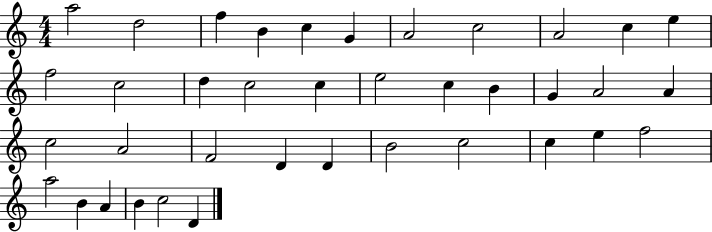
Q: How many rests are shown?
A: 0